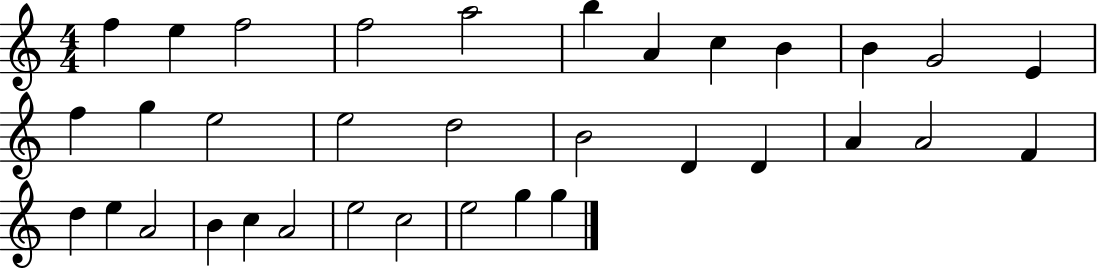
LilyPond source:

{
  \clef treble
  \numericTimeSignature
  \time 4/4
  \key c \major
  f''4 e''4 f''2 | f''2 a''2 | b''4 a'4 c''4 b'4 | b'4 g'2 e'4 | \break f''4 g''4 e''2 | e''2 d''2 | b'2 d'4 d'4 | a'4 a'2 f'4 | \break d''4 e''4 a'2 | b'4 c''4 a'2 | e''2 c''2 | e''2 g''4 g''4 | \break \bar "|."
}